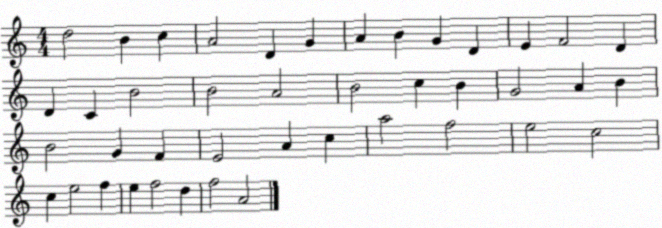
X:1
T:
M:4/4
L:1/8
K:C
d4 B2 c2 | A4 D2 G2 | A2 B2 G2 D2 | E2 F4 D2 |
D2 C2 B4 | B4 A4 | B4 c2 B2 | G4 A2 B2 |
B4 G2 F2 | E4 A2 c2 | a4 f4 | e4 c4 |
c2 e4 f2 | e2 f4 d2 | f4 A4 |]